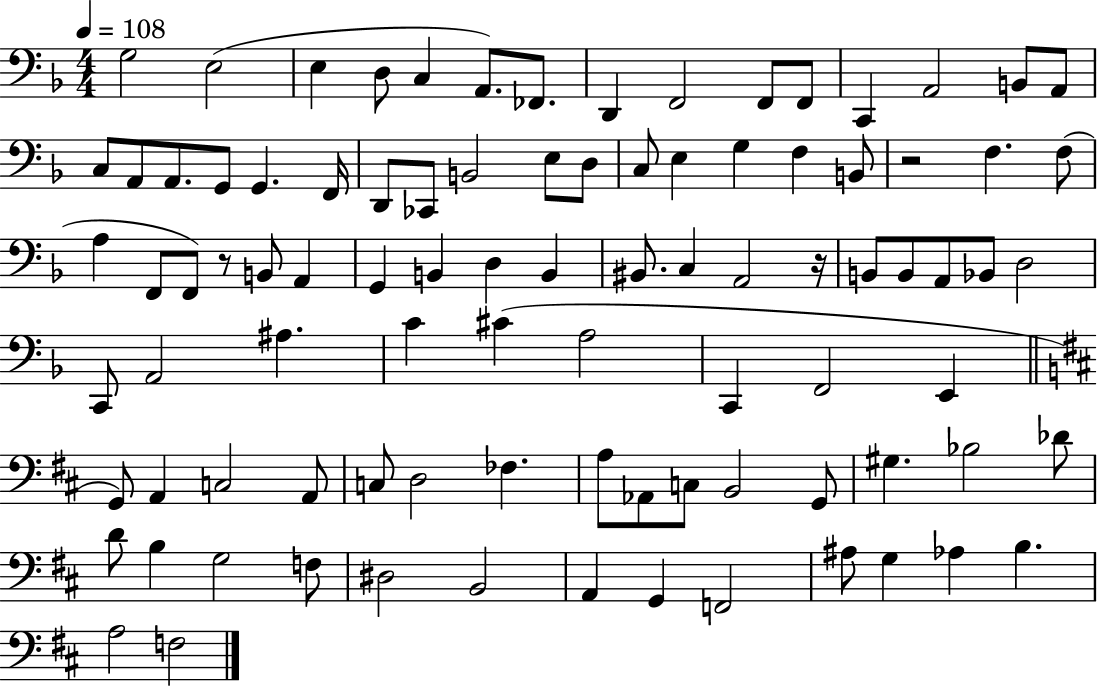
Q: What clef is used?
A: bass